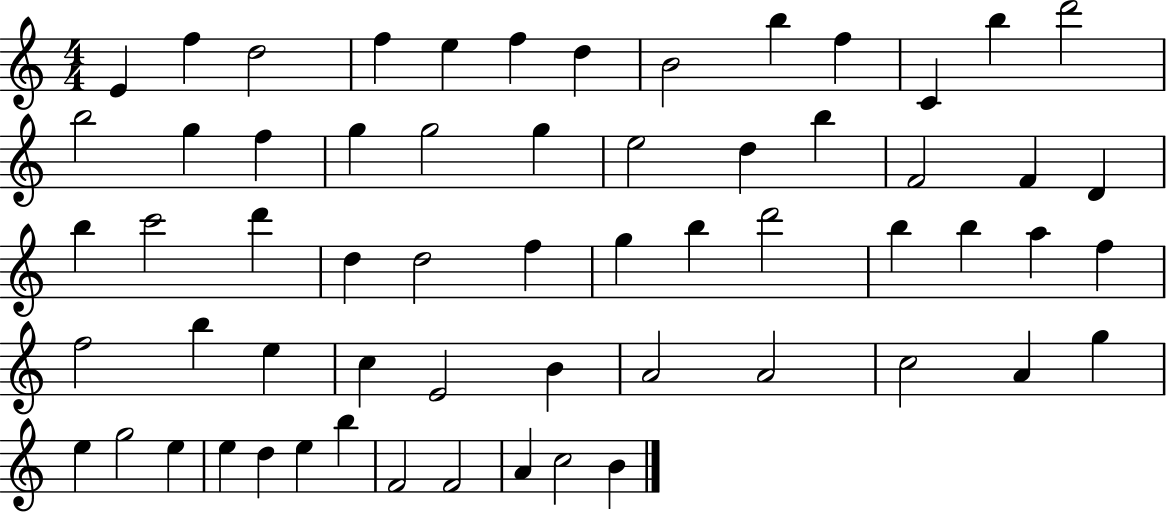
E4/q F5/q D5/h F5/q E5/q F5/q D5/q B4/h B5/q F5/q C4/q B5/q D6/h B5/h G5/q F5/q G5/q G5/h G5/q E5/h D5/q B5/q F4/h F4/q D4/q B5/q C6/h D6/q D5/q D5/h F5/q G5/q B5/q D6/h B5/q B5/q A5/q F5/q F5/h B5/q E5/q C5/q E4/h B4/q A4/h A4/h C5/h A4/q G5/q E5/q G5/h E5/q E5/q D5/q E5/q B5/q F4/h F4/h A4/q C5/h B4/q